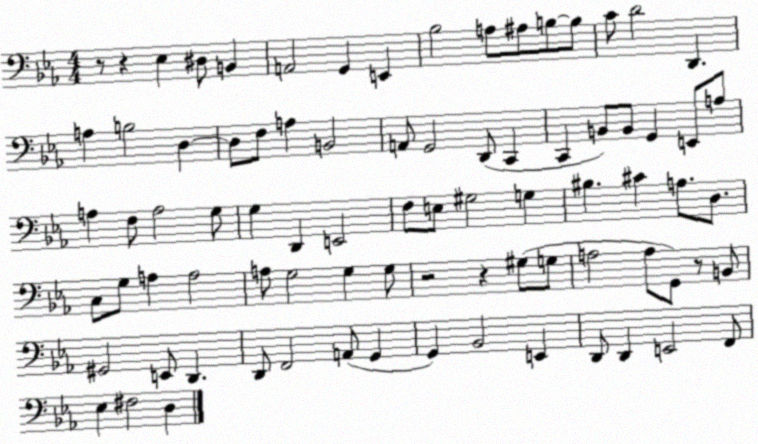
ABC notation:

X:1
T:
M:4/4
L:1/8
K:Eb clef=bass
z z2 E,2 ^D, =B,,2 | =A,,4 G,,2 =E,,2 | B,4 =A, ^A, =B,- =B, | C D4 D,,3 |
=A,2 =B,4 D,2- | D, F, =A,2 =B,,4 | =A,, G,,4 (D,, C,,2 | C,,2 =B,,) =B,, G,,2 =E,, =A, |
=A,2 F, =A,4 G, | G,2 D,,2 =E,,4 | F, =E, ^G,4 =G,2 | ^B,3 ^C2 =A,3/2 D,3/2 |
C, G, =A,2 =A,4 | =A, G,4 G,2 G, | z4 z2 (^G, =G, | =A,4 =A, G,,) z =B,, |
^G,,4 =E,, D,,3 | D,, F,,4 (=A,, G,,2 | G,,2) B,,4 =E,,2 | D,, D,,2 =E,,4 F,, |
E,2 ^F,4 D,2 |]